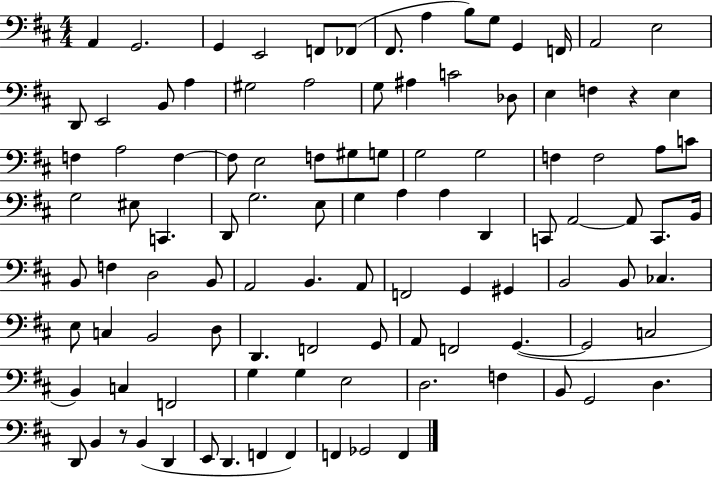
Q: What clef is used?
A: bass